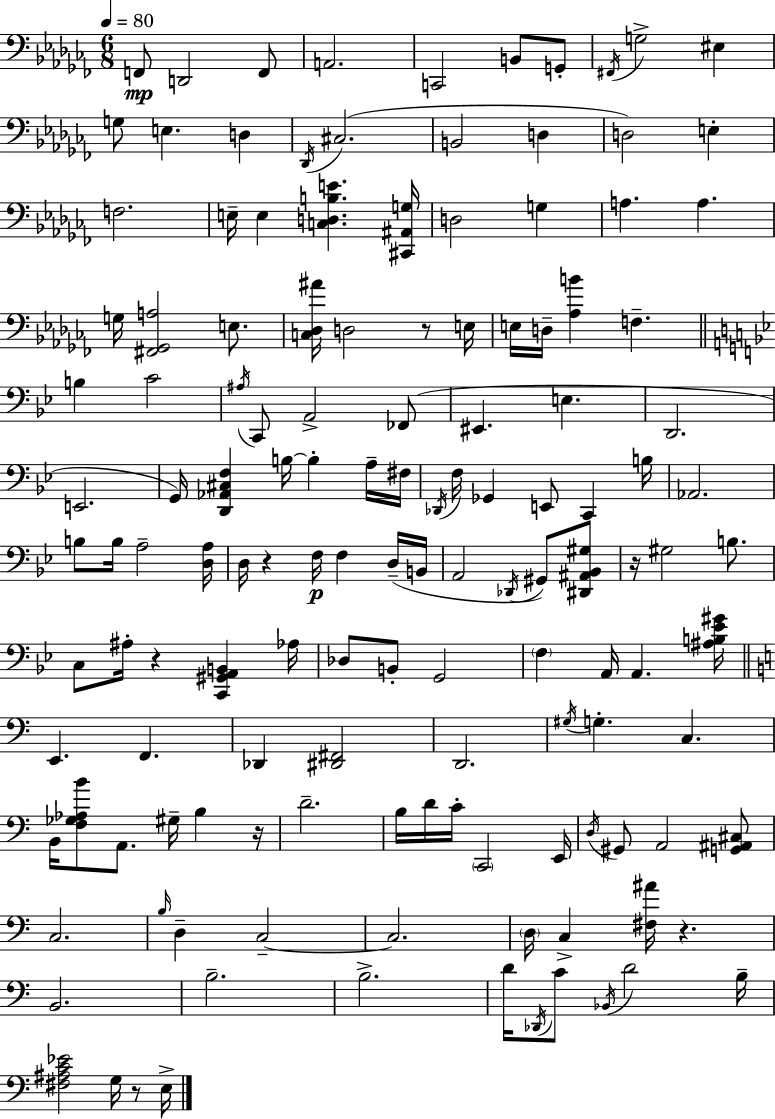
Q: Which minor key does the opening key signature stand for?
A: Ab minor